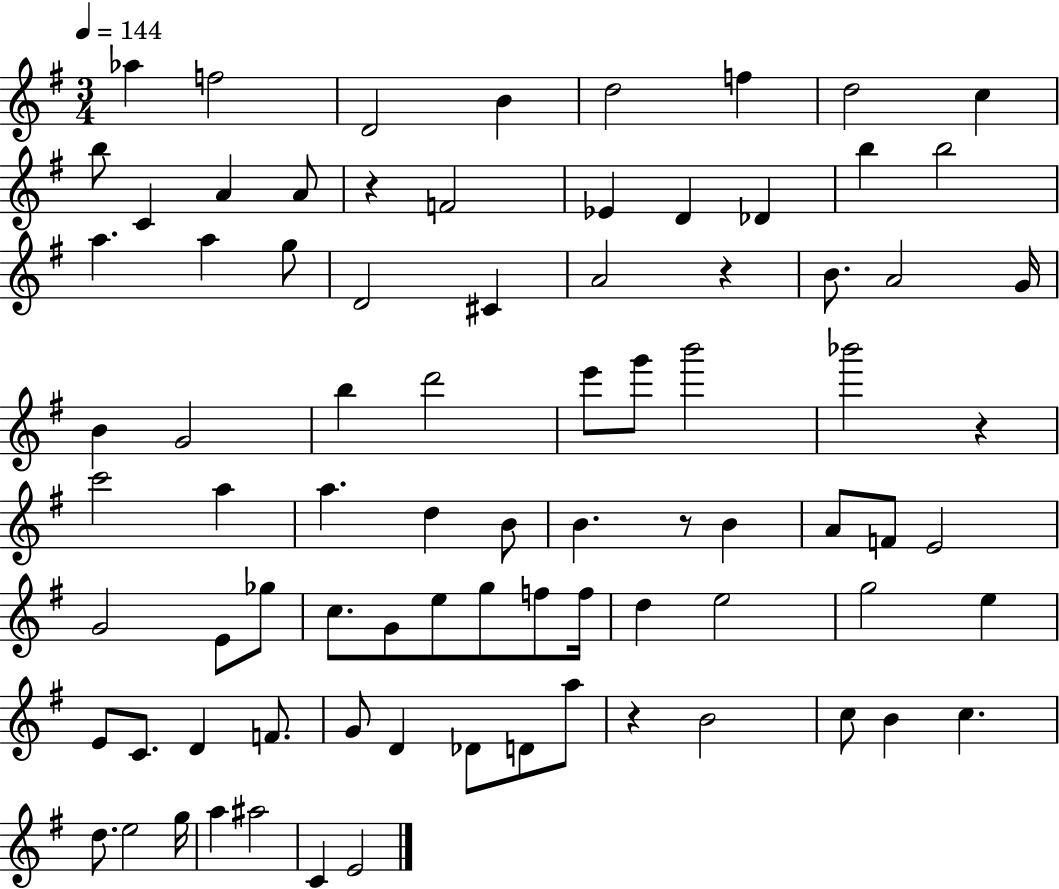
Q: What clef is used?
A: treble